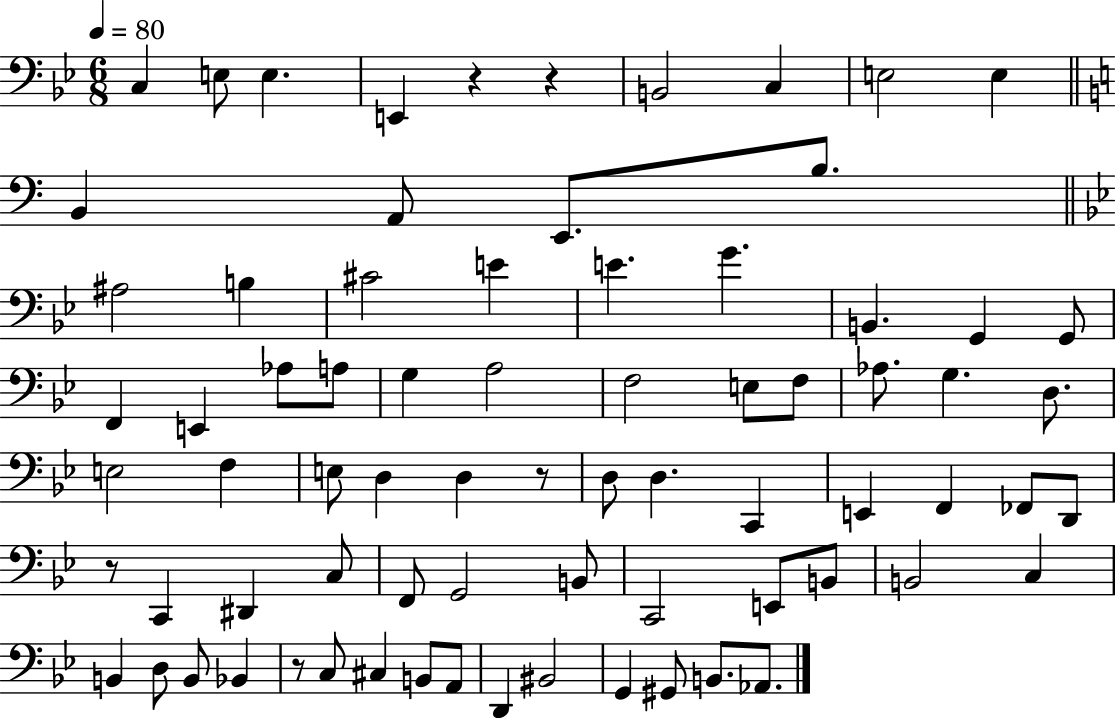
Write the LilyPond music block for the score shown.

{
  \clef bass
  \numericTimeSignature
  \time 6/8
  \key bes \major
  \tempo 4 = 80
  c4 e8 e4. | e,4 r4 r4 | b,2 c4 | e2 e4 | \break \bar "||" \break \key a \minor b,4 a,8 e,8. b8. | \bar "||" \break \key g \minor ais2 b4 | cis'2 e'4 | e'4. g'4. | b,4. g,4 g,8 | \break f,4 e,4 aes8 a8 | g4 a2 | f2 e8 f8 | aes8. g4. d8. | \break e2 f4 | e8 d4 d4 r8 | d8 d4. c,4 | e,4 f,4 fes,8 d,8 | \break r8 c,4 dis,4 c8 | f,8 g,2 b,8 | c,2 e,8 b,8 | b,2 c4 | \break b,4 d8 b,8 bes,4 | r8 c8 cis4 b,8 a,8 | d,4 bis,2 | g,4 gis,8 b,8. aes,8. | \break \bar "|."
}